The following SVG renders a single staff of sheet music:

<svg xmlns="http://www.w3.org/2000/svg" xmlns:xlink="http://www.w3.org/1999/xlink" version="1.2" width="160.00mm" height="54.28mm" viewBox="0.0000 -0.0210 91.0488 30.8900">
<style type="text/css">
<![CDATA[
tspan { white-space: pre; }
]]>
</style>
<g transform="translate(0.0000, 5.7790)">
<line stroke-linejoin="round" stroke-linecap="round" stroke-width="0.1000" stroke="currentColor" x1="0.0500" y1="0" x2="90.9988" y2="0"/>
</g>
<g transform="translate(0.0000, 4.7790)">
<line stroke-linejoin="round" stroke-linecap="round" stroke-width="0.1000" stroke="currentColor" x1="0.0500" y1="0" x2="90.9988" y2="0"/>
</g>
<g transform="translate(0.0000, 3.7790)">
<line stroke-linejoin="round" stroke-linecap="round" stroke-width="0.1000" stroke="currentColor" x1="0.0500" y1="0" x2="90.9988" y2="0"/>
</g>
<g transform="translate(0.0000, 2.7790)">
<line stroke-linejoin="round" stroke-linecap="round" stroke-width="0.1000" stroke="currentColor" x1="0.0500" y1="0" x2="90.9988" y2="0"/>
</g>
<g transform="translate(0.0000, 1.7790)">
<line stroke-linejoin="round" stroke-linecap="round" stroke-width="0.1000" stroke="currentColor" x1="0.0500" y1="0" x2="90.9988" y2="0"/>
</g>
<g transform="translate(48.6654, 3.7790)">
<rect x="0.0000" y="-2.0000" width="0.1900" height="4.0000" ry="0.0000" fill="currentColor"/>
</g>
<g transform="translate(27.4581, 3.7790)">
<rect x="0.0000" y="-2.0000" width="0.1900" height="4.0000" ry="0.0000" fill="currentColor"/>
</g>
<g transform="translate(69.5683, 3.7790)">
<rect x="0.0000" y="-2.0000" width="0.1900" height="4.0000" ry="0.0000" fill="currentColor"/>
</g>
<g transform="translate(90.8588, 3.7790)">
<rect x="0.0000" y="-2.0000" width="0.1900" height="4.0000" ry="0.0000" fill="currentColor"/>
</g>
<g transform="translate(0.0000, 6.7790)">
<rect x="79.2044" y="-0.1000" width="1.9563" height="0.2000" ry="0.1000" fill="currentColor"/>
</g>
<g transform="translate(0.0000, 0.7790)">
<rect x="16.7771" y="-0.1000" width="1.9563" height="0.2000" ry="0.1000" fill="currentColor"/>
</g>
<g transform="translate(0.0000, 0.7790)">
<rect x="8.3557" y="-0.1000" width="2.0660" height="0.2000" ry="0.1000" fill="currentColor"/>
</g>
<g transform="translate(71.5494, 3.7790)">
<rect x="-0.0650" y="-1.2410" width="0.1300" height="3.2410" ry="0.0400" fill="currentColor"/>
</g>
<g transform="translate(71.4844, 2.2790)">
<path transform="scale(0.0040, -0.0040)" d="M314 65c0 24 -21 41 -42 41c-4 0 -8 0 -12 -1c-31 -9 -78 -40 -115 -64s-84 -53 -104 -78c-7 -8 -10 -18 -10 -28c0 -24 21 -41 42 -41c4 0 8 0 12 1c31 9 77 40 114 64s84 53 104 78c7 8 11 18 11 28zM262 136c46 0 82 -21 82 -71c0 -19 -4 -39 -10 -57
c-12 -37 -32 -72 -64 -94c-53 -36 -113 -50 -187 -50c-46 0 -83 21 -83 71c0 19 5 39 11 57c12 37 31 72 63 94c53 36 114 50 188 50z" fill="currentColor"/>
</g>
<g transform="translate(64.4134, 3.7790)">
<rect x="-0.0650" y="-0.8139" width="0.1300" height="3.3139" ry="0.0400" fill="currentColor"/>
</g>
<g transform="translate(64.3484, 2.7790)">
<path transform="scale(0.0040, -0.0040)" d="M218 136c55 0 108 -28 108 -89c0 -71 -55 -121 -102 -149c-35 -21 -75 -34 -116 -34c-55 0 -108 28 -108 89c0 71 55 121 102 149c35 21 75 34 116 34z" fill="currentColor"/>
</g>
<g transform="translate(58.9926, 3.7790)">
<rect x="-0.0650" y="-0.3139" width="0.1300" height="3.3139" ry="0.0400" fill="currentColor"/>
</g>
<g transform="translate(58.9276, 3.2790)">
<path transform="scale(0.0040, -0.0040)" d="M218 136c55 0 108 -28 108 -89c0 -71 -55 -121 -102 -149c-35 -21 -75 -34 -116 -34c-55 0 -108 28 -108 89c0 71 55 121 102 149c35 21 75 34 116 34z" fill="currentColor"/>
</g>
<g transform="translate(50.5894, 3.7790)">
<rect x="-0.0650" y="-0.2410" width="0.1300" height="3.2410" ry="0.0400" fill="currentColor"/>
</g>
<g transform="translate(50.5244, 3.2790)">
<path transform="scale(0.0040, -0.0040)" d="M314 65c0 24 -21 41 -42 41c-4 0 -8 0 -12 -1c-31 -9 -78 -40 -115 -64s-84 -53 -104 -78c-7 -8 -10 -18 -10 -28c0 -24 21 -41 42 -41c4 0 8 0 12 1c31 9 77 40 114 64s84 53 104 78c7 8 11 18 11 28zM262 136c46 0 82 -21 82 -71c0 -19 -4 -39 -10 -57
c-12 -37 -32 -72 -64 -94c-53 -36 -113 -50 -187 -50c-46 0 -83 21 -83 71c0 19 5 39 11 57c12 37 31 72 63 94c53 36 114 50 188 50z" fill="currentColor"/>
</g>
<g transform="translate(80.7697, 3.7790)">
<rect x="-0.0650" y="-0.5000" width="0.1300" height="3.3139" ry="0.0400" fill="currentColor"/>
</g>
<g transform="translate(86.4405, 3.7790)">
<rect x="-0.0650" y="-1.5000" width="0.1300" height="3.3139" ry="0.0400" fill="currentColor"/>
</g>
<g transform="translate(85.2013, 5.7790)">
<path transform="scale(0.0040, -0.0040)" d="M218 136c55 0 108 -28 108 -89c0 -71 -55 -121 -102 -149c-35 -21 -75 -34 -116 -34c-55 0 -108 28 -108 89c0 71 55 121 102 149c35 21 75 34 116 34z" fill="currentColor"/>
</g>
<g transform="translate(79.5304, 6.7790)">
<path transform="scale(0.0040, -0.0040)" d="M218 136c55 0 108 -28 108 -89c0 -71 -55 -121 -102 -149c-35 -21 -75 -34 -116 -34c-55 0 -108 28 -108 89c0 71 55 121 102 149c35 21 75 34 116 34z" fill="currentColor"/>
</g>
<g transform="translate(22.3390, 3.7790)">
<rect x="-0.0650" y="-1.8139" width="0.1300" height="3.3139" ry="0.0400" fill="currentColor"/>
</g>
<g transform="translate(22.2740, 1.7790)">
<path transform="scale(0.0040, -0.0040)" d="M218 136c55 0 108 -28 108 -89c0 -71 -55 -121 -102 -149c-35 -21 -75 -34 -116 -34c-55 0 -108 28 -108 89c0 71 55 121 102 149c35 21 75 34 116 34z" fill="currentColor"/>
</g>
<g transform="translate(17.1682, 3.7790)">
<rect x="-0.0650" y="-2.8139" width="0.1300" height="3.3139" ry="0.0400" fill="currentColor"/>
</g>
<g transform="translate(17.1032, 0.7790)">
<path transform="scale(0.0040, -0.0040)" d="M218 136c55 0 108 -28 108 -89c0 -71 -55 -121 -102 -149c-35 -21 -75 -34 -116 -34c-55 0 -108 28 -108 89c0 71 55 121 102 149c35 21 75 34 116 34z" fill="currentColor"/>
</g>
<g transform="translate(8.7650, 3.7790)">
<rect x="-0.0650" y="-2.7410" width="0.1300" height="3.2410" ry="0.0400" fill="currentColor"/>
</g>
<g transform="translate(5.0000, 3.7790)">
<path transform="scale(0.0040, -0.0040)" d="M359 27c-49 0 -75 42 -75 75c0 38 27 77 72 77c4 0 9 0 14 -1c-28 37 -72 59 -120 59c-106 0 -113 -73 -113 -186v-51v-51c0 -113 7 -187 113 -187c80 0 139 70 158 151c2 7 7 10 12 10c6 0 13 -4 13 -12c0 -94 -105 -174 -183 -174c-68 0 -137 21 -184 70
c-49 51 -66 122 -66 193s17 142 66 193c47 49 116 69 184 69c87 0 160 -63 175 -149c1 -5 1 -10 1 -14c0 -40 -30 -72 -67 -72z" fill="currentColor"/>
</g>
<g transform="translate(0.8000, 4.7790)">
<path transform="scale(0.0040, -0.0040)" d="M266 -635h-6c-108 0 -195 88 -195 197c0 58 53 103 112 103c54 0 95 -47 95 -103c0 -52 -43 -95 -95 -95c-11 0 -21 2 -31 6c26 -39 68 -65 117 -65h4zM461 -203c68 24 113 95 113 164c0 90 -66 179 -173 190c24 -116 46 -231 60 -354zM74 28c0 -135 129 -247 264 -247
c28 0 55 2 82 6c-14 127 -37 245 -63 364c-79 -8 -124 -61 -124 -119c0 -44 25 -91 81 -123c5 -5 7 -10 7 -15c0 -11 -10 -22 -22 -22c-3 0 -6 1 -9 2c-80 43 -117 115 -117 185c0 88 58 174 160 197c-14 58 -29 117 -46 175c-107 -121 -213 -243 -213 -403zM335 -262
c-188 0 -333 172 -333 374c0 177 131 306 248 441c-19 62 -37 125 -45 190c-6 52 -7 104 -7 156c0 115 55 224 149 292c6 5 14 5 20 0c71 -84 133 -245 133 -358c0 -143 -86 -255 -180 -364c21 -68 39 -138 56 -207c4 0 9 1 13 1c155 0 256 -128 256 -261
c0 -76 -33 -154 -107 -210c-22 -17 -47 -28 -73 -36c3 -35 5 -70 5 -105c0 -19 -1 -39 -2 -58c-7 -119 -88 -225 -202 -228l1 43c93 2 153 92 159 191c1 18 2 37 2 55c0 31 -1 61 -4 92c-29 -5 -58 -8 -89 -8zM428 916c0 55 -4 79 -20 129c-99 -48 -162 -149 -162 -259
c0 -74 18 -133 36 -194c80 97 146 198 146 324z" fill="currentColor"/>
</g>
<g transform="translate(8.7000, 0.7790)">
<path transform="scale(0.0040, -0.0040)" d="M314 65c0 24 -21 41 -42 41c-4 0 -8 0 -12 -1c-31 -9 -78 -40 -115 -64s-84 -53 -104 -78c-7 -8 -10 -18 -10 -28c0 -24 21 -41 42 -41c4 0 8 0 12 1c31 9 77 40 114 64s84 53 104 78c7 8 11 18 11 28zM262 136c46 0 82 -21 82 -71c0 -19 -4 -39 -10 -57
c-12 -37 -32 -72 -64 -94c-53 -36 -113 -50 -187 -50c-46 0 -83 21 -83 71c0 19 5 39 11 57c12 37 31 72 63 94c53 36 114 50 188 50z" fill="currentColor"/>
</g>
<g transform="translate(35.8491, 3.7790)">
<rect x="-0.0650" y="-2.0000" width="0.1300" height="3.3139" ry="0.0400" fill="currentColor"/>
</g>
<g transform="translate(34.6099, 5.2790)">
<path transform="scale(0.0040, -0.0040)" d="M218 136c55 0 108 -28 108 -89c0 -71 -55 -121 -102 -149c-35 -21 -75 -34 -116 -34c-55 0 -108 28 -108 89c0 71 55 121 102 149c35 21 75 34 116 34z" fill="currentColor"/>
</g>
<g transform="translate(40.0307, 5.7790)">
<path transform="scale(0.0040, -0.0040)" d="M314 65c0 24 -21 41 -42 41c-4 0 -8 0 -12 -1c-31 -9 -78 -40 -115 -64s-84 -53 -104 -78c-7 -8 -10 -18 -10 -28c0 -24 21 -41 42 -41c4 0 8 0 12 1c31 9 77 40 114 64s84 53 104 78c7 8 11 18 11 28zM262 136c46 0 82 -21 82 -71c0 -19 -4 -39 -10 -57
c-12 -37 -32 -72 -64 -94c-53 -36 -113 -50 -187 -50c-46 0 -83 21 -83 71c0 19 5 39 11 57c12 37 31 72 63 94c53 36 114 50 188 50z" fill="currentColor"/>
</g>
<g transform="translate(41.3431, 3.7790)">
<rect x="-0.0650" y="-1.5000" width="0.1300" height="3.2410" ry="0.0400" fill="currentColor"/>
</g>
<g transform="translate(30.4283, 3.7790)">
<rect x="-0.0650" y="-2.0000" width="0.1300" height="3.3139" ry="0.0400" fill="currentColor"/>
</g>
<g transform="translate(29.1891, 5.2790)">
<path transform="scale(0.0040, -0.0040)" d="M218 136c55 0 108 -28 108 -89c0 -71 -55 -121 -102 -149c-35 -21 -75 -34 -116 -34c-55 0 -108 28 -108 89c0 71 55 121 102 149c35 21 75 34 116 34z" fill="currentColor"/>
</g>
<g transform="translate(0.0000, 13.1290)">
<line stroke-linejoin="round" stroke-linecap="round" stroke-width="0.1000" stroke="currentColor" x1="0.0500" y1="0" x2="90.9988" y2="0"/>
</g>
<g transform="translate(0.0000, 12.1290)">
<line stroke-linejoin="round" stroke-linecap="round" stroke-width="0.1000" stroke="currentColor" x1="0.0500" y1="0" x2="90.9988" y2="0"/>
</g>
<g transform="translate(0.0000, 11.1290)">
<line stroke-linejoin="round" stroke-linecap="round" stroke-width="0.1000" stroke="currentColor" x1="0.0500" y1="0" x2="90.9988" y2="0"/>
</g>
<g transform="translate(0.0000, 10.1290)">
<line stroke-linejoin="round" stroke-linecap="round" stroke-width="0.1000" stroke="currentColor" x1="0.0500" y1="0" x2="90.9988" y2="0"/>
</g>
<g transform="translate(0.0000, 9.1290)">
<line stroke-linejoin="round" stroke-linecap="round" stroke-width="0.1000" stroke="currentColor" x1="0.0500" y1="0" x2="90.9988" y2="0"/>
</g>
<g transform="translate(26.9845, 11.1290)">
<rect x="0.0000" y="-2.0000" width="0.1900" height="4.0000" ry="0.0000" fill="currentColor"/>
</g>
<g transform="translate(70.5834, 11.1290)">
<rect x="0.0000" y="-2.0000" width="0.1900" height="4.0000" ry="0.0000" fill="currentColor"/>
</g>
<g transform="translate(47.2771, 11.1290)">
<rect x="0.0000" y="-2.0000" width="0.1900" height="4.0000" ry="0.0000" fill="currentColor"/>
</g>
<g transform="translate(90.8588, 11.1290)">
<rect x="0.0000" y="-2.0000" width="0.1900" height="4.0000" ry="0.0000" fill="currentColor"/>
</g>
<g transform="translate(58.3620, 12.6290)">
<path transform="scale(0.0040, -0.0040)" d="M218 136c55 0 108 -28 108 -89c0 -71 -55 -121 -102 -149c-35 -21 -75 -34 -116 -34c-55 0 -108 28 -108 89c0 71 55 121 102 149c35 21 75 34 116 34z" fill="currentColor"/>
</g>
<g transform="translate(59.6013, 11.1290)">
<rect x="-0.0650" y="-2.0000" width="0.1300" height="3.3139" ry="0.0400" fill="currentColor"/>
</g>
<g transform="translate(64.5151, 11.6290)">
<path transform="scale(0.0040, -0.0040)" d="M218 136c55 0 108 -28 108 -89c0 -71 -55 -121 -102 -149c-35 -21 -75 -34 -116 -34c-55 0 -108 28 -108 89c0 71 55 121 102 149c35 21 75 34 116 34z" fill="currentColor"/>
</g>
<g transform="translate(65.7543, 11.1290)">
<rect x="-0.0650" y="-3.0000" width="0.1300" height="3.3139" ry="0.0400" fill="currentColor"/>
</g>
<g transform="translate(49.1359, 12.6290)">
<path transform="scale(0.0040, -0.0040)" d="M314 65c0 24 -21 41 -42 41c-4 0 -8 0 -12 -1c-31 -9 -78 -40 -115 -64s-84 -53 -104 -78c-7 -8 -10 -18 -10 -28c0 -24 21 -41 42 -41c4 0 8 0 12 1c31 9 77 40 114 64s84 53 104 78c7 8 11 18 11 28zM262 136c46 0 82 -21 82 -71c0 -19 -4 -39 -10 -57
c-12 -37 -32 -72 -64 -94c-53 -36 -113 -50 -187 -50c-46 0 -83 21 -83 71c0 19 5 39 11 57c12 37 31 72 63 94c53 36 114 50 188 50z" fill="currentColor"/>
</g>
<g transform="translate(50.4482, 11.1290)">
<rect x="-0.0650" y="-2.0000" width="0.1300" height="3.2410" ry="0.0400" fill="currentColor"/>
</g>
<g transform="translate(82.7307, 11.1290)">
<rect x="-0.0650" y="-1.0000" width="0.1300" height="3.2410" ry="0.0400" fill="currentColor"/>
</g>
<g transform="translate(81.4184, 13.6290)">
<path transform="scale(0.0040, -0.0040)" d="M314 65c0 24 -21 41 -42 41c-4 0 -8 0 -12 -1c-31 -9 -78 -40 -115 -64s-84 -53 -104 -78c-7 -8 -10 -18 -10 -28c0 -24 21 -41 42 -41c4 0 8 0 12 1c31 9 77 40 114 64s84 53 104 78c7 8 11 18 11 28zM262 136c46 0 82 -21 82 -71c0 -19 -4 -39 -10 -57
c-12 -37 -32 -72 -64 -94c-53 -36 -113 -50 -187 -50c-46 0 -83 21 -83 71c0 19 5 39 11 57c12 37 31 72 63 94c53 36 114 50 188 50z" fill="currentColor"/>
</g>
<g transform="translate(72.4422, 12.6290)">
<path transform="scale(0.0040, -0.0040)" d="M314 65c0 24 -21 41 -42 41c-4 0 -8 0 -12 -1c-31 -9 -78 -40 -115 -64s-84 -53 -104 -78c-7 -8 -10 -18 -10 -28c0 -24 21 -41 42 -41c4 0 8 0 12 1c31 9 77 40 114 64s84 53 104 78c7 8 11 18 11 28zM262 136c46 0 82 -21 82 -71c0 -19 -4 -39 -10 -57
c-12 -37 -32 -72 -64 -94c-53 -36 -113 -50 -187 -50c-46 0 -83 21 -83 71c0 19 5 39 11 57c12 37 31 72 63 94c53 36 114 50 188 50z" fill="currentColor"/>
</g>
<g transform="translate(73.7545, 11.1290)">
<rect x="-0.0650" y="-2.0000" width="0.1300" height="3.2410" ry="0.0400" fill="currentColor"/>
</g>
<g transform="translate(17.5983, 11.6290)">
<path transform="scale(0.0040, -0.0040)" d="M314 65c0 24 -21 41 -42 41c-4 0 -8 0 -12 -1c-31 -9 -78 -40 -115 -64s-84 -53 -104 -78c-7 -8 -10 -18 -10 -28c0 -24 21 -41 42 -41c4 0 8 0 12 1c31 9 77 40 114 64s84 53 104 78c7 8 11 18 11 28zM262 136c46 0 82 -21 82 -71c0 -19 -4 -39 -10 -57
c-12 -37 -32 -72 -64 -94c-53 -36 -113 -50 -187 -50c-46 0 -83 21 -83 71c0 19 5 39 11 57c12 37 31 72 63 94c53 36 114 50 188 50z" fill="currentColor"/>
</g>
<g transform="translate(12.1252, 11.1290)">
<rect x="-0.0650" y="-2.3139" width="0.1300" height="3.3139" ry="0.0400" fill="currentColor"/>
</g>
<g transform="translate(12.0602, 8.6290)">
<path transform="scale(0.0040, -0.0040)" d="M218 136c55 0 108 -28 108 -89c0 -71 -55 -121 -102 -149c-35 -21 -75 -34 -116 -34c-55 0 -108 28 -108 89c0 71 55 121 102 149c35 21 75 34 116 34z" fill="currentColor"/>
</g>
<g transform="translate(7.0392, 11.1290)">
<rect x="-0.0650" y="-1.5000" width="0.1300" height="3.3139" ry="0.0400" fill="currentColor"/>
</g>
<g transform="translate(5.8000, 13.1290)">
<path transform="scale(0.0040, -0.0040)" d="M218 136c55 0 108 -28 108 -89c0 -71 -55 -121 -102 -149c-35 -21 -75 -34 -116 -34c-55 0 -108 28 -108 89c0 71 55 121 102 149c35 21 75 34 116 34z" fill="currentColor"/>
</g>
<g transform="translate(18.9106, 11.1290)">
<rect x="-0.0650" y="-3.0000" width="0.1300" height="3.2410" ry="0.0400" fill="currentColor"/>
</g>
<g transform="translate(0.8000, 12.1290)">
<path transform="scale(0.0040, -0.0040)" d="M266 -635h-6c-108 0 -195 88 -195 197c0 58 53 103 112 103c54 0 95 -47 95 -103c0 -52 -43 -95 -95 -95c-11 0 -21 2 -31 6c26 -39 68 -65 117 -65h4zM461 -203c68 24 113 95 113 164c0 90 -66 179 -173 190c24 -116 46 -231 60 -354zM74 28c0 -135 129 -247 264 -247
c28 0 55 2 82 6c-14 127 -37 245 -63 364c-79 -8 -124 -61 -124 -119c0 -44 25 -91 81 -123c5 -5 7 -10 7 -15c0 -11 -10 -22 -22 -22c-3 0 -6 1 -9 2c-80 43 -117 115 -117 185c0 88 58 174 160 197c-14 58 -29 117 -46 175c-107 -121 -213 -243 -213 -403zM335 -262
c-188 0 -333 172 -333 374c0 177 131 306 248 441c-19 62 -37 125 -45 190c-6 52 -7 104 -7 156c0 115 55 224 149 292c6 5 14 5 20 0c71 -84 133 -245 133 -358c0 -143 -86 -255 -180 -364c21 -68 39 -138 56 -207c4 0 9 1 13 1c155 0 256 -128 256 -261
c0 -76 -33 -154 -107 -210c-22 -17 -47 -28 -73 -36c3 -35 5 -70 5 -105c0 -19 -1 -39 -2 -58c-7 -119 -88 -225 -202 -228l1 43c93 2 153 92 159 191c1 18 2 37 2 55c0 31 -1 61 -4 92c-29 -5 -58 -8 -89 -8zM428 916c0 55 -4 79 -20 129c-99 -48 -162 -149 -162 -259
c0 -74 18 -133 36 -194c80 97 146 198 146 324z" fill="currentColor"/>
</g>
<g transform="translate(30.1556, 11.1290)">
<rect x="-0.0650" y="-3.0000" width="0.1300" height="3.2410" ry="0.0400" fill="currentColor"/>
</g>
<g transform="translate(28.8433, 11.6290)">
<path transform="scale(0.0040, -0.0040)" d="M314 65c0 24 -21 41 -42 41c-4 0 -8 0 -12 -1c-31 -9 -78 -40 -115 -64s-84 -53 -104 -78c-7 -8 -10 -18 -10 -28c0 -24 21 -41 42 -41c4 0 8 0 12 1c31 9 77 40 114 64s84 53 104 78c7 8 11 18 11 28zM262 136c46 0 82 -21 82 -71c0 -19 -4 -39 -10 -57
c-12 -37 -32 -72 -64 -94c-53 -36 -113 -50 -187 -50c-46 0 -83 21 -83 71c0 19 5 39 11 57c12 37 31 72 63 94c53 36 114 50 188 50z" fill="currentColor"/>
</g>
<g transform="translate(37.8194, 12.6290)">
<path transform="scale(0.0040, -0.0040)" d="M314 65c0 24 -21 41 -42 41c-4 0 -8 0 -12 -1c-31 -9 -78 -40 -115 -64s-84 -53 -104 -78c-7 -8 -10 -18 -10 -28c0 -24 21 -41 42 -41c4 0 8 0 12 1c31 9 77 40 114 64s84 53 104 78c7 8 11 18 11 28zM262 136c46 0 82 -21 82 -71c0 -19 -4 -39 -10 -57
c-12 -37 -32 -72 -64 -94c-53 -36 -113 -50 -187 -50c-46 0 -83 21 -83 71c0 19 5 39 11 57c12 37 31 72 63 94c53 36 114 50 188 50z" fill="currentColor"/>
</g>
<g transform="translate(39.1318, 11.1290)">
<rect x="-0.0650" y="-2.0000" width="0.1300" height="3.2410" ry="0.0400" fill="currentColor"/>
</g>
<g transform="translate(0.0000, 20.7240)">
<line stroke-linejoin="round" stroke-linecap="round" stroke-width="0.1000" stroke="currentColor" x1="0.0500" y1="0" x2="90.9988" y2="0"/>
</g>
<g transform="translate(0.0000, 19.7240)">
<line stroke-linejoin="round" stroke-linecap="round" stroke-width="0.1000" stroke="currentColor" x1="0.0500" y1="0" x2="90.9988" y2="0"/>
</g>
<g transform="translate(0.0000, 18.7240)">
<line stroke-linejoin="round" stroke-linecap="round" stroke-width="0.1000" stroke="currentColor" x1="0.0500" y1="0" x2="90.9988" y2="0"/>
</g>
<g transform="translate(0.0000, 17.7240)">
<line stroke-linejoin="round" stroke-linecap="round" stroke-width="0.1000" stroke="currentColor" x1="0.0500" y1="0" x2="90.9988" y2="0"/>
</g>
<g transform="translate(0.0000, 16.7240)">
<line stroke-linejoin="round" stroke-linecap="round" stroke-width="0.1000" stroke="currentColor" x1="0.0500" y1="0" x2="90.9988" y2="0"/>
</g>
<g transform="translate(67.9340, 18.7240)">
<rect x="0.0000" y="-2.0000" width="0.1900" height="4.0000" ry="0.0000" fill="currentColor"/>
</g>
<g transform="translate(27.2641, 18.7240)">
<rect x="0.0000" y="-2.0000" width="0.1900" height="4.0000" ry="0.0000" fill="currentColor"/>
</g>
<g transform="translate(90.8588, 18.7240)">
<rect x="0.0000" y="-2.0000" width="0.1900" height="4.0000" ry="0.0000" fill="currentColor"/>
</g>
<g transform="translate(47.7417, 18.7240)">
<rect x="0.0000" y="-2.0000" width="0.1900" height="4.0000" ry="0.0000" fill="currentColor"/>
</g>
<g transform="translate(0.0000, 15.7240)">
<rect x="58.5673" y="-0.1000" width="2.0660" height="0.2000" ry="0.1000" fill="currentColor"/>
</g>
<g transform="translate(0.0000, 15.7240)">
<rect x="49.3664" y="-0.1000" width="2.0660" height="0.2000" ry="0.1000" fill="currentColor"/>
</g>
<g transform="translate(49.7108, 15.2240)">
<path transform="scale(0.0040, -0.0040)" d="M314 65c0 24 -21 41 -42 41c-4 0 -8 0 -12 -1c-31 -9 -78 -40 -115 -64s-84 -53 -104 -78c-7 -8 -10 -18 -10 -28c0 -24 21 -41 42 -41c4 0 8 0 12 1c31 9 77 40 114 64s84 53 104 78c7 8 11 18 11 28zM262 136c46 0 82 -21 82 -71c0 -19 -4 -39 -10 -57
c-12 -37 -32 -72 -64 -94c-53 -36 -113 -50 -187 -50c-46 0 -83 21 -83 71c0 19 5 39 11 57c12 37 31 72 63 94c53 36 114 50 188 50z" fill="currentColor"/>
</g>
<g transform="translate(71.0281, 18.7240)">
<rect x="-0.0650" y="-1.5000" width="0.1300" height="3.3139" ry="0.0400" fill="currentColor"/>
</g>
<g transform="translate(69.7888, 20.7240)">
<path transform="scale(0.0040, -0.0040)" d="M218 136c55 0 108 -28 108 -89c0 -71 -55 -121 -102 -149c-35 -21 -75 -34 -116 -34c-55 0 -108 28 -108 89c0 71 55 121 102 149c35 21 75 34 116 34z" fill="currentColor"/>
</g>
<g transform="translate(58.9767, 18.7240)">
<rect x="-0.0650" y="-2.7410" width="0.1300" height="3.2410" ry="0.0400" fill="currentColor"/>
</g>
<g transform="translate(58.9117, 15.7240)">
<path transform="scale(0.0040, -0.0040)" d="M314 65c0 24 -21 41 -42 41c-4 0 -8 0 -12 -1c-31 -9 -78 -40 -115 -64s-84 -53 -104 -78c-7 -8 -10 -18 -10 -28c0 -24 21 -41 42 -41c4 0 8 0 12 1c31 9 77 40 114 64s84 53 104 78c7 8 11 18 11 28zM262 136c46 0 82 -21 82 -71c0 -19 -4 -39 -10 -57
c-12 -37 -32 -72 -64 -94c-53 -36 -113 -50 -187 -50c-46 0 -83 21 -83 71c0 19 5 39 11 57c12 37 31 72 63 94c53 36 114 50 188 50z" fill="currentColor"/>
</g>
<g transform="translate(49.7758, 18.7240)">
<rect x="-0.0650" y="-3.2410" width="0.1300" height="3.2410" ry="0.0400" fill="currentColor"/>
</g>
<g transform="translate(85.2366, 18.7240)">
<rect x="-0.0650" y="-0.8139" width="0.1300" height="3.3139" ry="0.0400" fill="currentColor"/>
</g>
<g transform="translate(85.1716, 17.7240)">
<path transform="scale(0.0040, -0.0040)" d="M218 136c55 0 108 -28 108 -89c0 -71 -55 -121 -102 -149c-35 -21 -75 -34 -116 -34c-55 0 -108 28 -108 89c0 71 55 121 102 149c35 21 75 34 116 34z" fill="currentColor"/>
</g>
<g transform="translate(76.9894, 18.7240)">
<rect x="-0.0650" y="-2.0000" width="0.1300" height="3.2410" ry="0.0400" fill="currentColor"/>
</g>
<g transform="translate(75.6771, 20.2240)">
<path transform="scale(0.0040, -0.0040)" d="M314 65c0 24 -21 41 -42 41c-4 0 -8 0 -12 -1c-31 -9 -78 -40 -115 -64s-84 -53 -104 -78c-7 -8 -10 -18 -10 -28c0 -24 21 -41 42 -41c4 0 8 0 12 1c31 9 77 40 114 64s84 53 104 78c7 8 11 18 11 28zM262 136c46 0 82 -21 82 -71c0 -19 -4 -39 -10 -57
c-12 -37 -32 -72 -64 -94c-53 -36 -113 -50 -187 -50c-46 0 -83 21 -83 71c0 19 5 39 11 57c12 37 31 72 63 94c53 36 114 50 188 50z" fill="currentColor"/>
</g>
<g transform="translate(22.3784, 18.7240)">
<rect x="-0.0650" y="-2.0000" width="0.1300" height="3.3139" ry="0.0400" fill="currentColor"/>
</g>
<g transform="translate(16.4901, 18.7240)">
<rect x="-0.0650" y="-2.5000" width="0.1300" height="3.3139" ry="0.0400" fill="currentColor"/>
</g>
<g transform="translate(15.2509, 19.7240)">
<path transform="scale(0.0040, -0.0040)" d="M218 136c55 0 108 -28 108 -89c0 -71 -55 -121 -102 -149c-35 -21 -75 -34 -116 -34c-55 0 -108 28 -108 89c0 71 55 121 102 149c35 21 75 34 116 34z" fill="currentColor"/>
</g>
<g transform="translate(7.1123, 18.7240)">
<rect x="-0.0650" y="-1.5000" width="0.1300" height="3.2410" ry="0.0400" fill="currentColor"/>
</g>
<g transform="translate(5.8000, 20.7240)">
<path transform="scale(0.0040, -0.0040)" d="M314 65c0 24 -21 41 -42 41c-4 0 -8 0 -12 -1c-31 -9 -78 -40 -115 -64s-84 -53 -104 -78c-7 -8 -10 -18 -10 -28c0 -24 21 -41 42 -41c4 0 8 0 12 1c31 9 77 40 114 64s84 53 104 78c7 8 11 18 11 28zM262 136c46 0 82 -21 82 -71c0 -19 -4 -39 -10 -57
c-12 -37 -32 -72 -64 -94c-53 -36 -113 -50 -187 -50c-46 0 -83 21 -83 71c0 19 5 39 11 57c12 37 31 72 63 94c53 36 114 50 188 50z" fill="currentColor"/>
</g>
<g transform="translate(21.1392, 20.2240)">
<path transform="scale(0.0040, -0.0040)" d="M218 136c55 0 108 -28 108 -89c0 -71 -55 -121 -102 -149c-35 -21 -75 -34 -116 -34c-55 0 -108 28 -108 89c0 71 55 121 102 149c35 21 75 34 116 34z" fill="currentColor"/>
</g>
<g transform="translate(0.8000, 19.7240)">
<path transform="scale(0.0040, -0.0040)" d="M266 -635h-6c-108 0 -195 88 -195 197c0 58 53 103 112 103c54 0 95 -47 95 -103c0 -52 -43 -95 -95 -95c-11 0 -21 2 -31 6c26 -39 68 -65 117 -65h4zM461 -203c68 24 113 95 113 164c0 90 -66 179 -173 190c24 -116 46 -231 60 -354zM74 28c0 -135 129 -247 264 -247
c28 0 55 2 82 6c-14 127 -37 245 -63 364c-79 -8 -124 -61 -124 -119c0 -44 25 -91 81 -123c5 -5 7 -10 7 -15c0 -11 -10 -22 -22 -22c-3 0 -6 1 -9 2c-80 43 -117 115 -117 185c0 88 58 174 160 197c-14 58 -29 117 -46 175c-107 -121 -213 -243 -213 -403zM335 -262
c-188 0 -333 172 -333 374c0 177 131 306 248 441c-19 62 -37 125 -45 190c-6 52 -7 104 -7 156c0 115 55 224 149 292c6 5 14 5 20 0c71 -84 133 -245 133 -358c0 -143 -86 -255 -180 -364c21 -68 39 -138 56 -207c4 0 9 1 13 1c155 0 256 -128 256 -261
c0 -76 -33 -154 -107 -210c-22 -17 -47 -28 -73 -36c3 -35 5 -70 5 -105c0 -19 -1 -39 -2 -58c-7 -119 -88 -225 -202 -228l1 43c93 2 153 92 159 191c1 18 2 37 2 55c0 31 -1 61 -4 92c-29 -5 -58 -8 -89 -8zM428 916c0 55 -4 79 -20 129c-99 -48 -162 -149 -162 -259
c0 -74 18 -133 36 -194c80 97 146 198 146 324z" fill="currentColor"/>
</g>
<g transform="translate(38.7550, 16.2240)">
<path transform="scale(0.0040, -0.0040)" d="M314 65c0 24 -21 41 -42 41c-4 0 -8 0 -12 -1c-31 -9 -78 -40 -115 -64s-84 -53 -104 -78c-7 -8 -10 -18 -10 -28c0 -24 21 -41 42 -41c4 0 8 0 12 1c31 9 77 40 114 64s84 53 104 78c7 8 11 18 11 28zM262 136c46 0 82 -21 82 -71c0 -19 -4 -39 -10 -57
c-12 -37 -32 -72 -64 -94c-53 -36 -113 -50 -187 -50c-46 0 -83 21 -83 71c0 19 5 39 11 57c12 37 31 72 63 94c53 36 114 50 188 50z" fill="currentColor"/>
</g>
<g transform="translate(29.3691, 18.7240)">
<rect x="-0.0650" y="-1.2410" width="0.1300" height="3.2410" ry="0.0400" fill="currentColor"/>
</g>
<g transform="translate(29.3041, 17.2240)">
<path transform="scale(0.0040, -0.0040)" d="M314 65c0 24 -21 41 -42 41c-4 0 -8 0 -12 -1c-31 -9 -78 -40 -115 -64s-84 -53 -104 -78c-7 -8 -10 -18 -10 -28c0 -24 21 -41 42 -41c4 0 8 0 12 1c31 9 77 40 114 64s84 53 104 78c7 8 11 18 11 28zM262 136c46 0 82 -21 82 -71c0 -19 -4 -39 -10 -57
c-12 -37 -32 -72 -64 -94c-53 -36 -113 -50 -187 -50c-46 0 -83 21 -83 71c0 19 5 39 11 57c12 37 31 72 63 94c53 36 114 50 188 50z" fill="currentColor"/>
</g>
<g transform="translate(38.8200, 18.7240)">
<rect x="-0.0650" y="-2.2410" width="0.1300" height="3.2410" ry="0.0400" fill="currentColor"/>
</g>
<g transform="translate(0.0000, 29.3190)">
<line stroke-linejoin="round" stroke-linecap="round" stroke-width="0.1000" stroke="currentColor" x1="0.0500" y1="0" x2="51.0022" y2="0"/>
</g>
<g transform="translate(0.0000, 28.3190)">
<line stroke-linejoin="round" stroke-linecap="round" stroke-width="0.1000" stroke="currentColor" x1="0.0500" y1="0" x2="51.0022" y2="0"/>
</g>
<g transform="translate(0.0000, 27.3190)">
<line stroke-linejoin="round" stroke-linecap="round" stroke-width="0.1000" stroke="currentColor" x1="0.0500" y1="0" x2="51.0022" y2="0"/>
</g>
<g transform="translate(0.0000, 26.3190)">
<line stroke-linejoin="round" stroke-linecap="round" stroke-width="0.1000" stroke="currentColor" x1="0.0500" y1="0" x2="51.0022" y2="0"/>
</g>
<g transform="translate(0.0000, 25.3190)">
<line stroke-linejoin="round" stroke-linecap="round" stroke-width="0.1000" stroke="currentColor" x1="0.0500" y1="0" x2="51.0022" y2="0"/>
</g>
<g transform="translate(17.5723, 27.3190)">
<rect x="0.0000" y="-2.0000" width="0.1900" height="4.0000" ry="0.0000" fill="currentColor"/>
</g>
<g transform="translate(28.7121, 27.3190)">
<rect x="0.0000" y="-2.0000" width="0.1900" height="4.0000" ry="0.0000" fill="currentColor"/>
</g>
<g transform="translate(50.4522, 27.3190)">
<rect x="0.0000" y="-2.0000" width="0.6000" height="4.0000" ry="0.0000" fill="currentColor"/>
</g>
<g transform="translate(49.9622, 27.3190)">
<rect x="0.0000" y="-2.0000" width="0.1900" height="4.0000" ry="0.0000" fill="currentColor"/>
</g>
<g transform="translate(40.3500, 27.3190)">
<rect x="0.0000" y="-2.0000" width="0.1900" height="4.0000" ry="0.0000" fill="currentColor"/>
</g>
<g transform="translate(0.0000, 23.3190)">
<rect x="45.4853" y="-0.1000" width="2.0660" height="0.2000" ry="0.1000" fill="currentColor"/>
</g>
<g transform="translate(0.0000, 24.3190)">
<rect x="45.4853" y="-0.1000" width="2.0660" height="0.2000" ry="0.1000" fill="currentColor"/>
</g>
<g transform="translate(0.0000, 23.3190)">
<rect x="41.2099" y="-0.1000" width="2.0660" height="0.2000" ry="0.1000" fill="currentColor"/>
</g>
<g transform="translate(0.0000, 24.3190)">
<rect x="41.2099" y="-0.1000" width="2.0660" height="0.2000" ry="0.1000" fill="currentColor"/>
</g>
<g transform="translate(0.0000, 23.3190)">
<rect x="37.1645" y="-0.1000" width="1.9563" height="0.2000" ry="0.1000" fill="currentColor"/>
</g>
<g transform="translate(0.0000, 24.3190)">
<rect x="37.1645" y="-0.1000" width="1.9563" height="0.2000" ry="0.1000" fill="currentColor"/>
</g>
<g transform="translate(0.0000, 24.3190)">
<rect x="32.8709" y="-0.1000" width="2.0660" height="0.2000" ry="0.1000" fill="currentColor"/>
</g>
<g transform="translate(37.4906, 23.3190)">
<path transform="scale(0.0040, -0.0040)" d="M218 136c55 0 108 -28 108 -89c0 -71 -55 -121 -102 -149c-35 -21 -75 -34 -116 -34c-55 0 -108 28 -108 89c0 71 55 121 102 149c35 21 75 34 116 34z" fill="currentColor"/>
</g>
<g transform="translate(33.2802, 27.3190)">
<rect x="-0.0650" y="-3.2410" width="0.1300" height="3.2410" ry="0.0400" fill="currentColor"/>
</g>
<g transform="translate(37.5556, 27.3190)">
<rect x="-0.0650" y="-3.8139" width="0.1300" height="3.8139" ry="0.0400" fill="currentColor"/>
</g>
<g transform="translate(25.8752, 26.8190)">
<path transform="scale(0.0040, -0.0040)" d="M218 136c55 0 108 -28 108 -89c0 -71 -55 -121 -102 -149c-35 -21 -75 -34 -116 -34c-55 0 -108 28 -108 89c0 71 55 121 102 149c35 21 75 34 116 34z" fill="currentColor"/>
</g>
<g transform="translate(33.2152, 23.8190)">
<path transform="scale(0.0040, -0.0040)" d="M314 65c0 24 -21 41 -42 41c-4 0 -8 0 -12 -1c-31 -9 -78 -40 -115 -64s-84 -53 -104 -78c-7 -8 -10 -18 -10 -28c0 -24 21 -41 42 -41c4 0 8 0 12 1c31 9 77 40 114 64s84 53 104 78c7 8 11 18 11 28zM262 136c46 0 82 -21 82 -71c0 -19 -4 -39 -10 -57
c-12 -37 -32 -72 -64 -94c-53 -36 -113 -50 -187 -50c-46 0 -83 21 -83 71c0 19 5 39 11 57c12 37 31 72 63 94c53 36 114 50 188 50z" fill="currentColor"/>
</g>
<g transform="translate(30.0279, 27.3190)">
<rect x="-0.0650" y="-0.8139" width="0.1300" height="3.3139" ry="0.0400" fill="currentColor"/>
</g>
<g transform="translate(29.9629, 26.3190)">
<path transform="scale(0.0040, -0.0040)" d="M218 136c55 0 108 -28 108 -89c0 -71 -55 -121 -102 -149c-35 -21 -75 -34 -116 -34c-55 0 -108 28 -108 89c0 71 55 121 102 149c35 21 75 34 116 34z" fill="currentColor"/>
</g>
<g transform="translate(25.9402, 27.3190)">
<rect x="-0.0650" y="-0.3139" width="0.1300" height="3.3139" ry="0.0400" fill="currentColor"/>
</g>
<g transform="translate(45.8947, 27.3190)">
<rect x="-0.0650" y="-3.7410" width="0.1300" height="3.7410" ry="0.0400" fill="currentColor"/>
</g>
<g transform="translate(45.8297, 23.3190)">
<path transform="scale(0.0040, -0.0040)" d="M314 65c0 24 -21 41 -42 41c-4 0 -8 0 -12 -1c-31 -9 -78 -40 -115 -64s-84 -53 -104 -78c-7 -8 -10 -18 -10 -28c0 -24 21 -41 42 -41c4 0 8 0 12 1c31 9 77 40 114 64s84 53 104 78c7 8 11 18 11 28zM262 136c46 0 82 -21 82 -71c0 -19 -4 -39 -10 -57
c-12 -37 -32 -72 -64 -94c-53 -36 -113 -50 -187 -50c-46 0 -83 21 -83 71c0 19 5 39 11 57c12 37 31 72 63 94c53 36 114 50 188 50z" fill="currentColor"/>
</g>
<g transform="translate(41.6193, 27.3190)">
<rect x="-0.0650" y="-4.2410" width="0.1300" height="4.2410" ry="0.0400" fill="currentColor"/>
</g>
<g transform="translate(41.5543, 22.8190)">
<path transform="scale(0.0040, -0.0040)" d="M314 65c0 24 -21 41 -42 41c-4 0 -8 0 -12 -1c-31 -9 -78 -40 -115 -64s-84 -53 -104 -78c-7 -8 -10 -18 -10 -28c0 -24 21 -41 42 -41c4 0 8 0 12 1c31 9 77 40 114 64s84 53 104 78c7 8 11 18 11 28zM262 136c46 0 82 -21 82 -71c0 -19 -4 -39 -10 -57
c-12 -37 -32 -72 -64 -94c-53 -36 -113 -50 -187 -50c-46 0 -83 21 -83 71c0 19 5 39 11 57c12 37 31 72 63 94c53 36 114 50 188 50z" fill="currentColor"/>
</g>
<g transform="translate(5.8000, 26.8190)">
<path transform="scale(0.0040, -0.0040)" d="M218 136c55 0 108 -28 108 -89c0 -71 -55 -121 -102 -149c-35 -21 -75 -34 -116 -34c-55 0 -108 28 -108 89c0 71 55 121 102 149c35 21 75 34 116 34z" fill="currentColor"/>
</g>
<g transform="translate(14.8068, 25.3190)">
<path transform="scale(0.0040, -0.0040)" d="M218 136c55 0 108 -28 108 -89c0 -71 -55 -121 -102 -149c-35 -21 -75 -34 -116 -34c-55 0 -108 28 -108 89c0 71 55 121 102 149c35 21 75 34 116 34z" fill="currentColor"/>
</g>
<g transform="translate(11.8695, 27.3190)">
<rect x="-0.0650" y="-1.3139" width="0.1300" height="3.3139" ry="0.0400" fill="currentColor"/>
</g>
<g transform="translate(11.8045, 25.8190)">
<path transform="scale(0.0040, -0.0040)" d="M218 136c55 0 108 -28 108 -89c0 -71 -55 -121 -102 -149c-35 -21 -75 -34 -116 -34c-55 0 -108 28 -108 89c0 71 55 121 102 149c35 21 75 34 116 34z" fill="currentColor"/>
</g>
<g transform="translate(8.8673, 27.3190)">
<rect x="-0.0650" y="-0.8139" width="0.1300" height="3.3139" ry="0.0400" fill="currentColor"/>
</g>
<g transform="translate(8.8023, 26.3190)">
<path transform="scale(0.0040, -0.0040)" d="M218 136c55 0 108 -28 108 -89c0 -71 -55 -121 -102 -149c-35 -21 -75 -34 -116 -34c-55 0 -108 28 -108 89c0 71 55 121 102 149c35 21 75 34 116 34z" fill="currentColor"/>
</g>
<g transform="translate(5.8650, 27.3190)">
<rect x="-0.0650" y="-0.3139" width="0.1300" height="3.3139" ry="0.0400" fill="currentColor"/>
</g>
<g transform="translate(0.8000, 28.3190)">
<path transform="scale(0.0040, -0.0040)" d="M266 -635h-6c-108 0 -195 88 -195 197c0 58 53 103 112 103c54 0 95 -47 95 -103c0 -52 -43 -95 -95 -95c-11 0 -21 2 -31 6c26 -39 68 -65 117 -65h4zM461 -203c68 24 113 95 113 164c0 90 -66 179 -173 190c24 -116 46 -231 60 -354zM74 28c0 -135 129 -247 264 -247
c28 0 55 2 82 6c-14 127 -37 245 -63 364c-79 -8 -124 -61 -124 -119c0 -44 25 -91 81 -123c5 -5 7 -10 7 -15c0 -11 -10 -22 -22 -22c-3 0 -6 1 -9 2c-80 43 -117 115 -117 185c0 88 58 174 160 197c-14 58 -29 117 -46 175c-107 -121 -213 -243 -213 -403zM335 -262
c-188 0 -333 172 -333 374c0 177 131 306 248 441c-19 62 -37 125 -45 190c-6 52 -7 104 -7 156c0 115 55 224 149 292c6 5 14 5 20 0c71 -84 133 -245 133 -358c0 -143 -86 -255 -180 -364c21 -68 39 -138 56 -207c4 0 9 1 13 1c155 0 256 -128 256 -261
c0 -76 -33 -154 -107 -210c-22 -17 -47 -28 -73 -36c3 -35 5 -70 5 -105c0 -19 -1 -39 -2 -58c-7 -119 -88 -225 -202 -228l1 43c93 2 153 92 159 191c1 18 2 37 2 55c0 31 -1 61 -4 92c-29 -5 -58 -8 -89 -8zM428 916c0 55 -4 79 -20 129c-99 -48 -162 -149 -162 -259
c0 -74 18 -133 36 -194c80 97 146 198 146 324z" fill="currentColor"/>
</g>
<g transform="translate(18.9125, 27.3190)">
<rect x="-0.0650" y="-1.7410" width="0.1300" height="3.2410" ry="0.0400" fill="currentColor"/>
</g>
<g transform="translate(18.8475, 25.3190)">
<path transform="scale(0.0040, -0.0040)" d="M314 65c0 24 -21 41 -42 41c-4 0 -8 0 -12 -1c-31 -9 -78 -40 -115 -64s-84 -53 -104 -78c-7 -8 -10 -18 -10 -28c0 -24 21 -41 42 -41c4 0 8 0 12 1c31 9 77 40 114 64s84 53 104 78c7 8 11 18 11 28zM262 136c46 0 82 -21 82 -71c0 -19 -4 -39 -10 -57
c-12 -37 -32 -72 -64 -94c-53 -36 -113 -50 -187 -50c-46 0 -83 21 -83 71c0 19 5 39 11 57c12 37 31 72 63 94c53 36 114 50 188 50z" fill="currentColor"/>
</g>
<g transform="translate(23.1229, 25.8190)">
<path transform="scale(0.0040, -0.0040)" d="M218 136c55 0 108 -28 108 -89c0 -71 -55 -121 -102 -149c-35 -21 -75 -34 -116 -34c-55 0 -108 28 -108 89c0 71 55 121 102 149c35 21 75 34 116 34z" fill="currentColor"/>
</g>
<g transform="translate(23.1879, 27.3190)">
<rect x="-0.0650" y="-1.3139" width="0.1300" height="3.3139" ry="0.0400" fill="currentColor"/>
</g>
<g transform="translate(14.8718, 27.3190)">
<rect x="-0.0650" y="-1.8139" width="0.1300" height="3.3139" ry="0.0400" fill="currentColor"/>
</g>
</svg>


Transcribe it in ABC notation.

X:1
T:
M:C
L:1/8
K:C
a4 a2 f2 | F2 F2 E4 | c4 c2 d2 | e4 C2 E2 |
E2 g2 A4 | A4 F4 | F4 F2 A2 | F4 D4 |
E4 G2 F2 | e4 g4 | b4 a4 | E2 F4 d2 |
c2 d2 e2 f2 | f4 e2 c2 | d2 b4 c'2 | d'4 c'4 |]